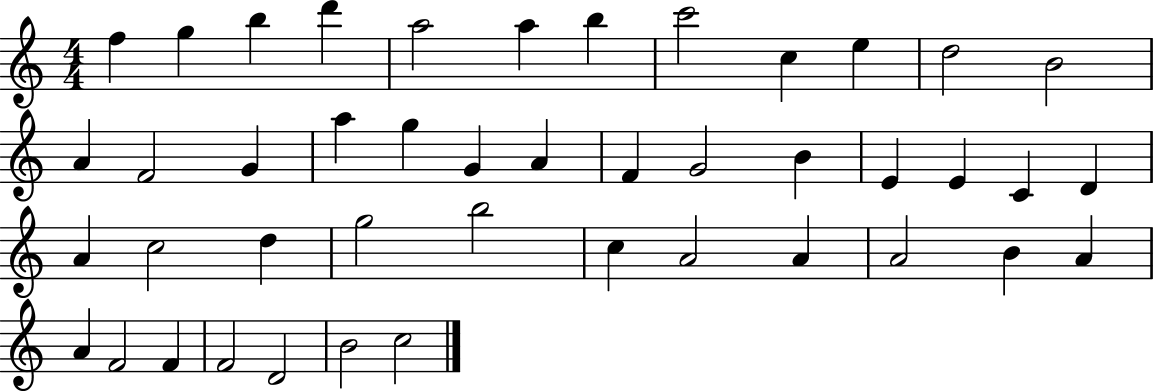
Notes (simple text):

F5/q G5/q B5/q D6/q A5/h A5/q B5/q C6/h C5/q E5/q D5/h B4/h A4/q F4/h G4/q A5/q G5/q G4/q A4/q F4/q G4/h B4/q E4/q E4/q C4/q D4/q A4/q C5/h D5/q G5/h B5/h C5/q A4/h A4/q A4/h B4/q A4/q A4/q F4/h F4/q F4/h D4/h B4/h C5/h